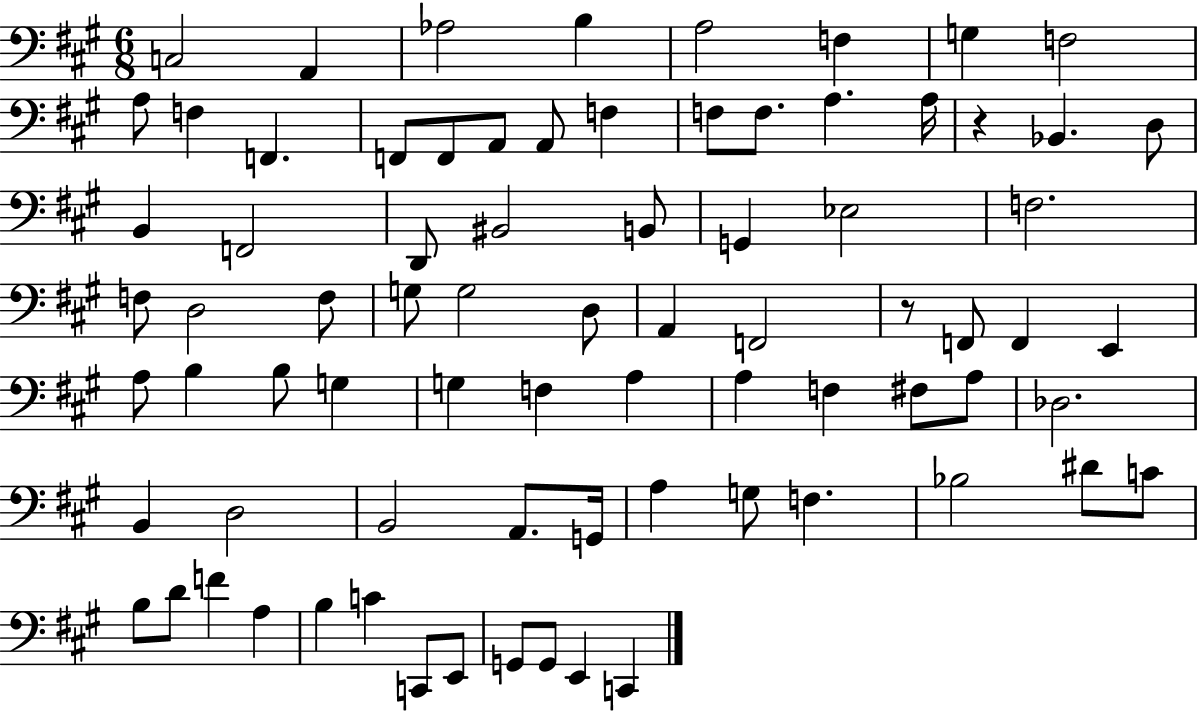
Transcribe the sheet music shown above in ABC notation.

X:1
T:
M:6/8
L:1/8
K:A clef=bass
=C,4 A,,2 | _A,4 B,2 | A,4 =F,2 | =G,2 =F,4 |
A, =F,2 =F,,3 | =F,, =F,, A,, A,, =F,2 | =F, =F,3/2 A,3 A,/2 | z2 _B,,3 D, |
B,,2 =F,,4 | D,, ^B,,4 =B,, | =G,,2 _E,4 | =F,6 |
=F, D,4 =F, | =G, =G,4 D, | A,,2 =F,,4 | z =F,, =F,,2 E,,2 |
A, B,2 B, =G,2 | =G,2 =F,2 A,2 | A,2 =F,2 ^F, A, | _D,6 |
B,,2 D,4 | B,,4 A,,3/2 =G,,/2 | A,2 =G, =F,3 | _B,4 ^D =C |
B, D =F2 A,2 | B,2 =C2 =C,, E,, | =G,, =G,, E,,2 =C,,2 |]